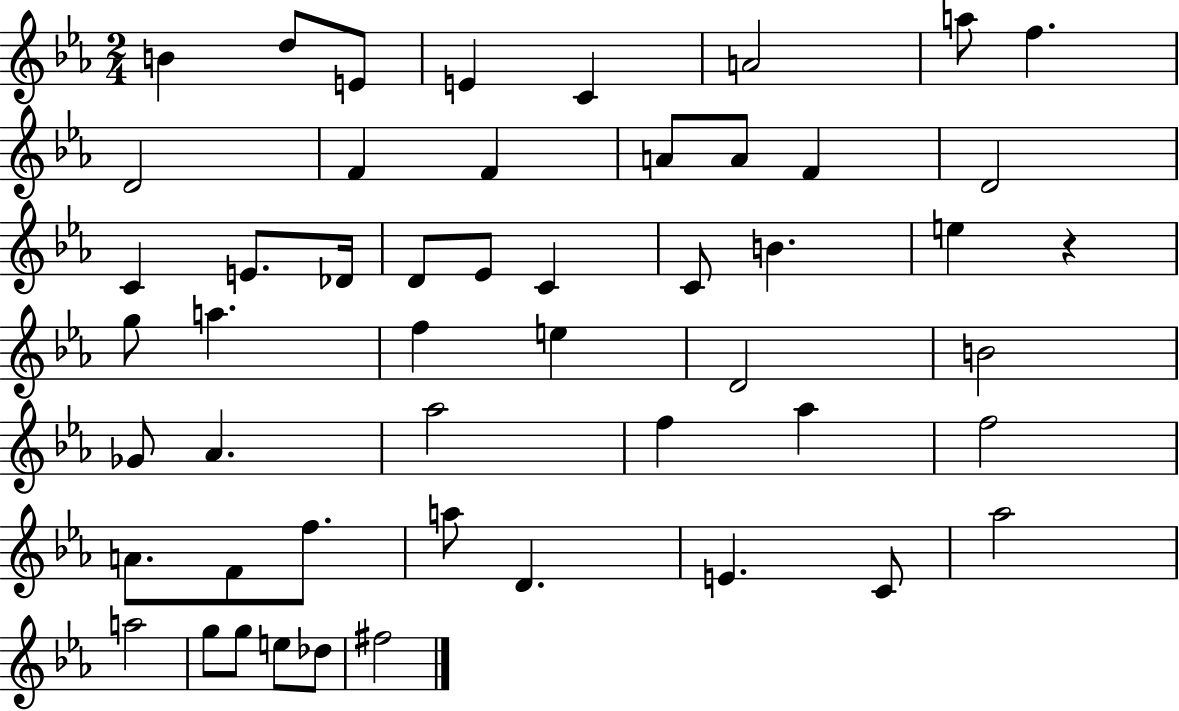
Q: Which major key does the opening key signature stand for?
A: Eb major